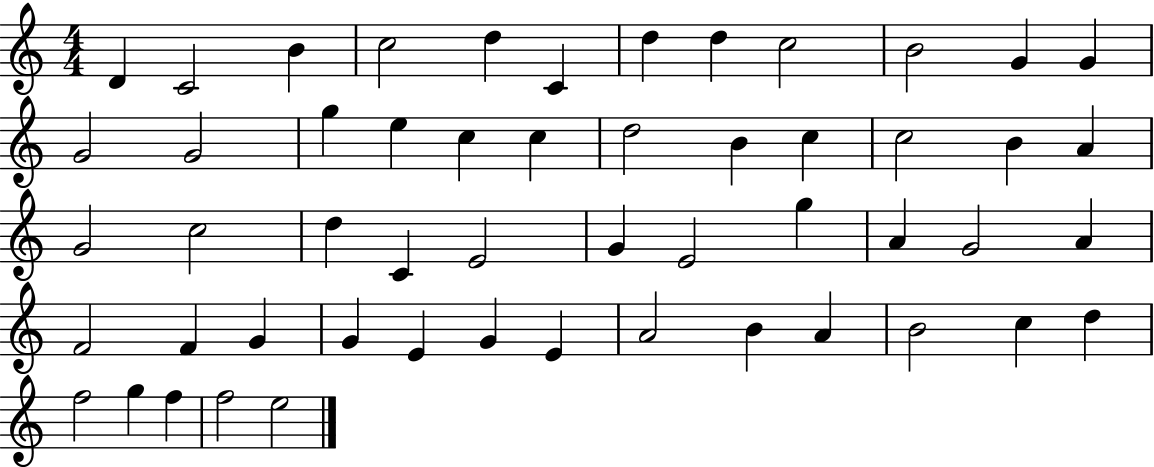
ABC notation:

X:1
T:
M:4/4
L:1/8
K:C
D2 C4 B2 | c4 d2 C2 | d2 d2 c4 | B4 G2 G2 |
G4 G4 | g2 e2 c2 c2 | d4 B2 c2 | c4 B2 A2 |
G4 c4 | d2 C2 E4 | G2 E4 g2 | A2 G4 A2 |
F4 F2 G2 | G2 E2 G2 E2 | A4 B2 A2 | B4 c2 d2 |
f4 g2 f2 | f4 e4 |]